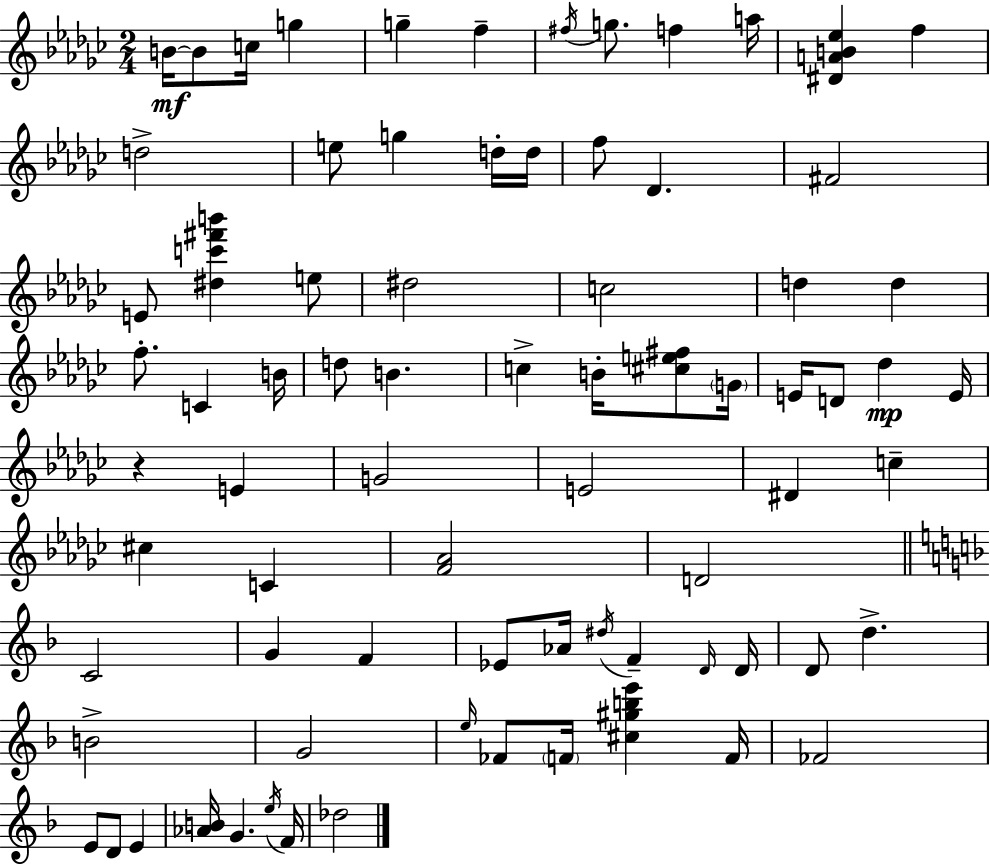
{
  \clef treble
  \numericTimeSignature
  \time 2/4
  \key ees \minor
  b'16~\mf b'8 c''16 g''4 | g''4-- f''4-- | \acciaccatura { fis''16 } g''8. f''4 a''16 | <dis' a' b' ees''>4 f''4 | \break d''2-> | e''8 g''4 d''16-. d''16 | f''8 des'4. | fis'2 | \break e'8 <dis'' c''' fis''' b'''>4 e''8 | dis''2 | c''2 | d''4 d''4 | \break f''8.-. c'4 b'16 | d''8 b'4. | c''4-> b'16-. <cis'' e'' fis''>8 \parenthesize g'16 | e'16 d'8 des''4\mp e'16 | \break r4 e'4 | g'2 | e'2 | dis'4 c''4-- | \break cis''4 c'4 | <f' aes'>2 | d'2 | \bar "||" \break \key f \major c'2 | g'4 f'4 | ees'8 aes'16 \acciaccatura { dis''16 } f'4-- \grace { d'16 } d'16 | d'8 d''4.-> | \break b'2-> | g'2 | \grace { e''16 } fes'8 \parenthesize f'16 <cis'' gis'' b'' e'''>4 f'16 | fes'2 | \break e'8 d'8 e'4 | <aes' b'>16 g'4. \acciaccatura { e''16 } f'16 | des''2 | \bar "|."
}